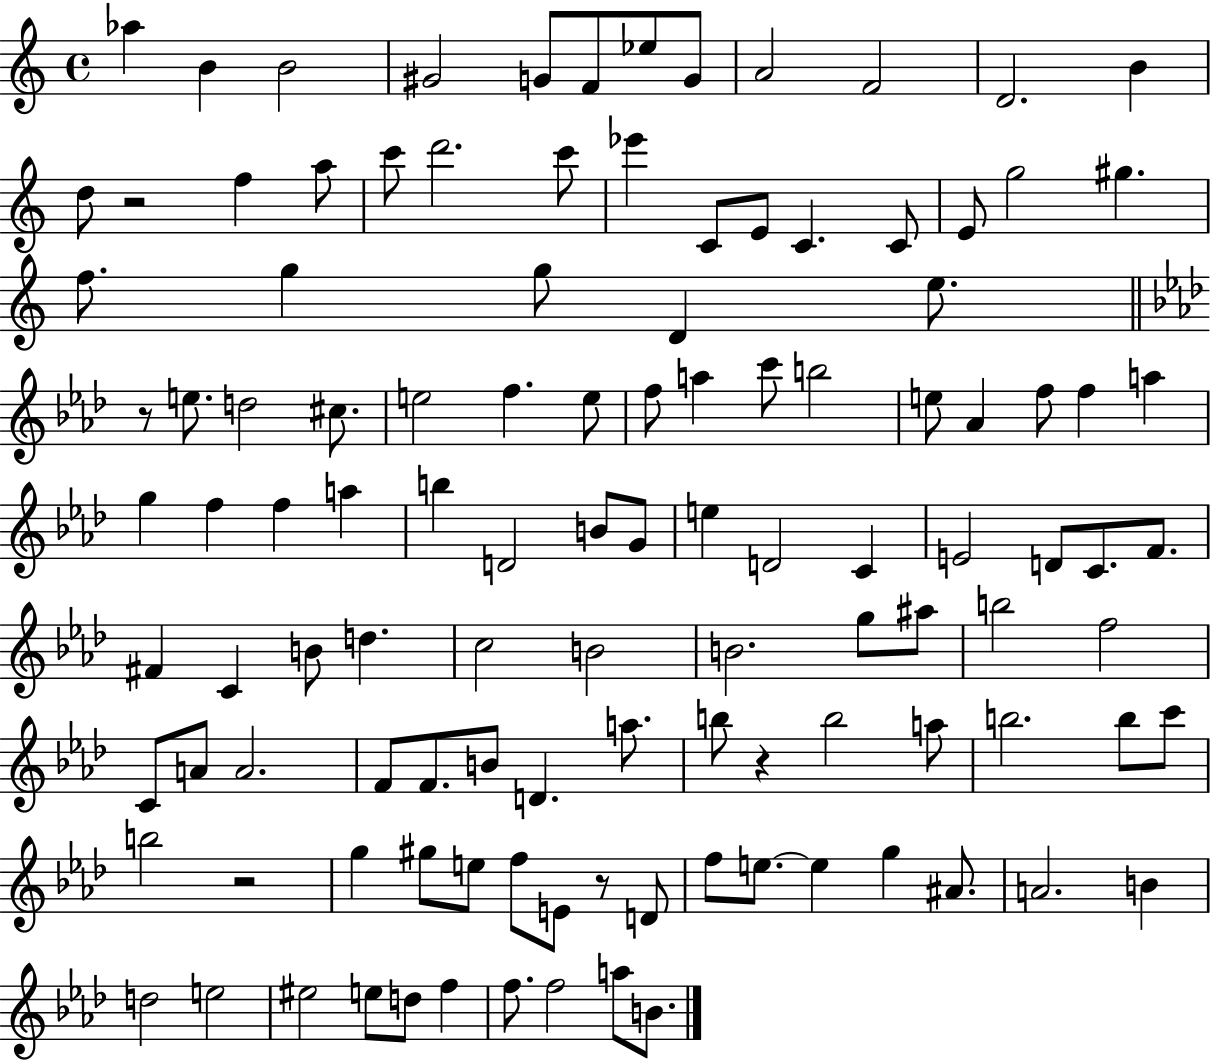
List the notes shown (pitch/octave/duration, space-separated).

Ab5/q B4/q B4/h G#4/h G4/e F4/e Eb5/e G4/e A4/h F4/h D4/h. B4/q D5/e R/h F5/q A5/e C6/e D6/h. C6/e Eb6/q C4/e E4/e C4/q. C4/e E4/e G5/h G#5/q. F5/e. G5/q G5/e D4/q E5/e. R/e E5/e. D5/h C#5/e. E5/h F5/q. E5/e F5/e A5/q C6/e B5/h E5/e Ab4/q F5/e F5/q A5/q G5/q F5/q F5/q A5/q B5/q D4/h B4/e G4/e E5/q D4/h C4/q E4/h D4/e C4/e. F4/e. F#4/q C4/q B4/e D5/q. C5/h B4/h B4/h. G5/e A#5/e B5/h F5/h C4/e A4/e A4/h. F4/e F4/e. B4/e D4/q. A5/e. B5/e R/q B5/h A5/e B5/h. B5/e C6/e B5/h R/h G5/q G#5/e E5/e F5/e E4/e R/e D4/e F5/e E5/e. E5/q G5/q A#4/e. A4/h. B4/q D5/h E5/h E#5/h E5/e D5/e F5/q F5/e. F5/h A5/e B4/e.